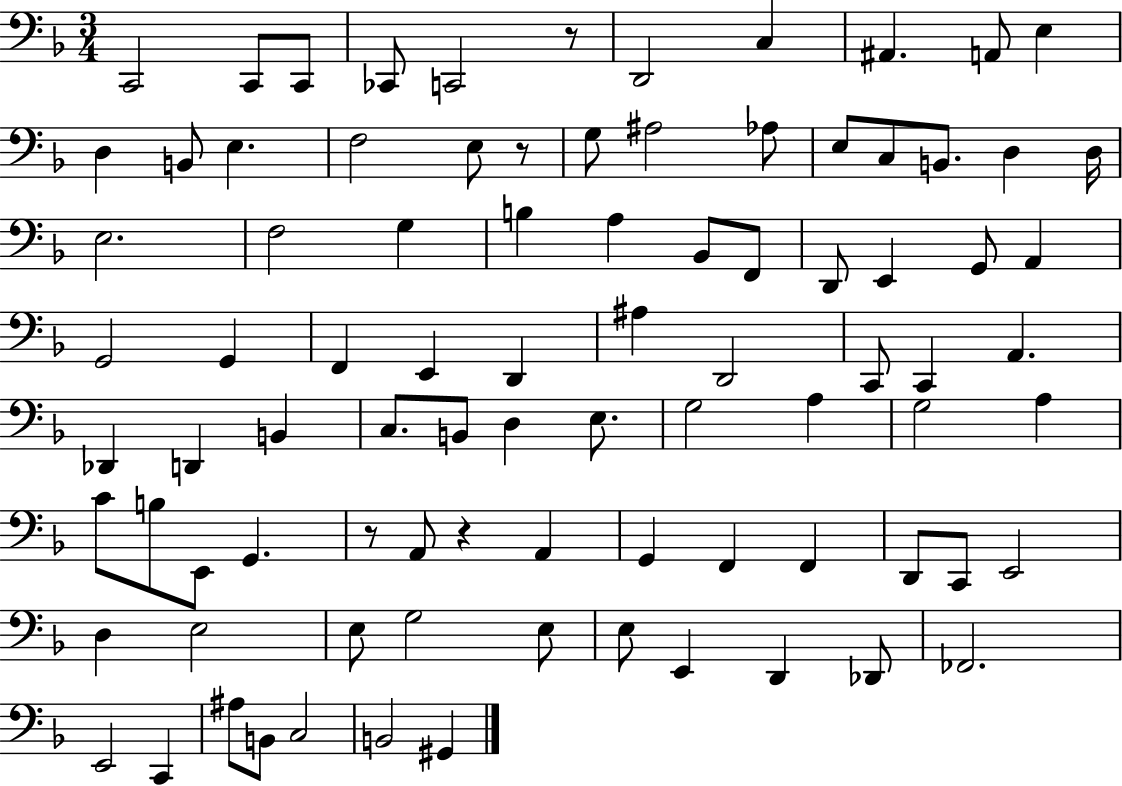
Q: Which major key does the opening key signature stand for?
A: F major